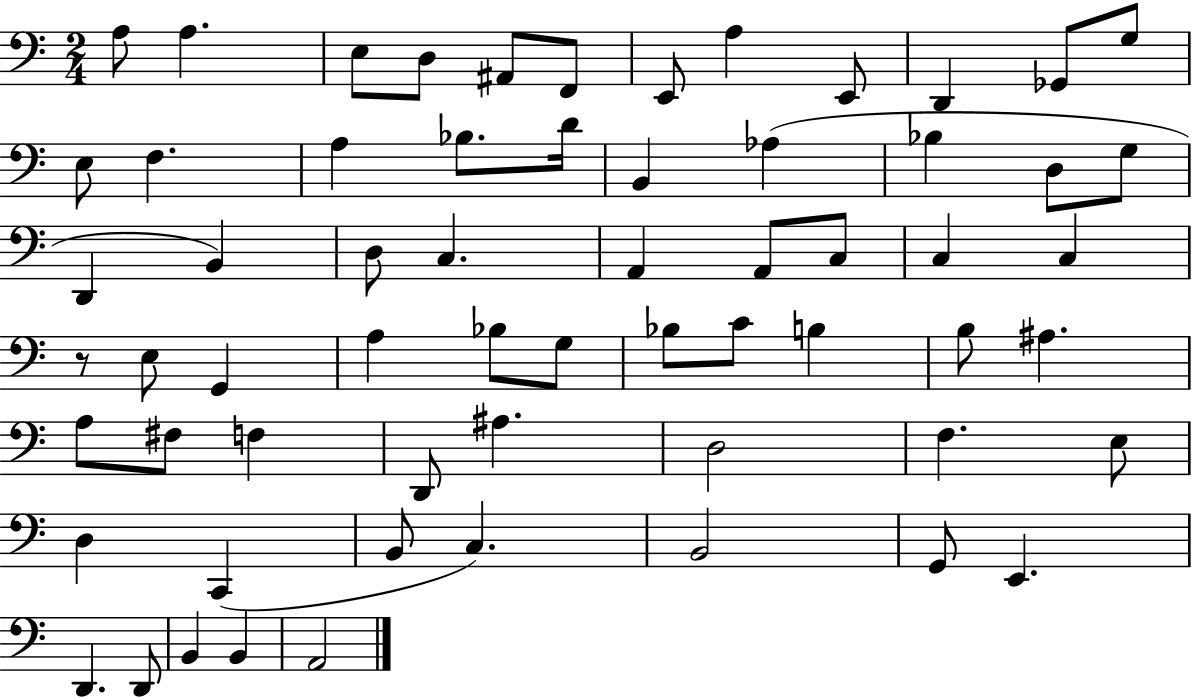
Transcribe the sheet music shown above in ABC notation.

X:1
T:
M:2/4
L:1/8
K:C clef=bass
A, A,3 | E, D, ^A,, F,, | E,, A,2 E,, | D,,2 _G,, =G, |
E, F,3 | A,2 _B,3/2 D/2 | B,,2 (_A,2 | _B,2 D, G, |
D,,2 B,,2) | D, C,3 | A,,2 A,, C, | C,2 C,2 |
z E, G,,2 | A,2 _B, G, | _B, C =B,2 | B, ^A,3 |
A, ^F, =F,2 | D,, ^A,3 | D,4 | F,3 E, |
D,2 (C,,2 | B,, C,3) | B,,4 | G,, E,,3 |
D,,3 D,, | B,,2 B,,2 | A,,4 |]